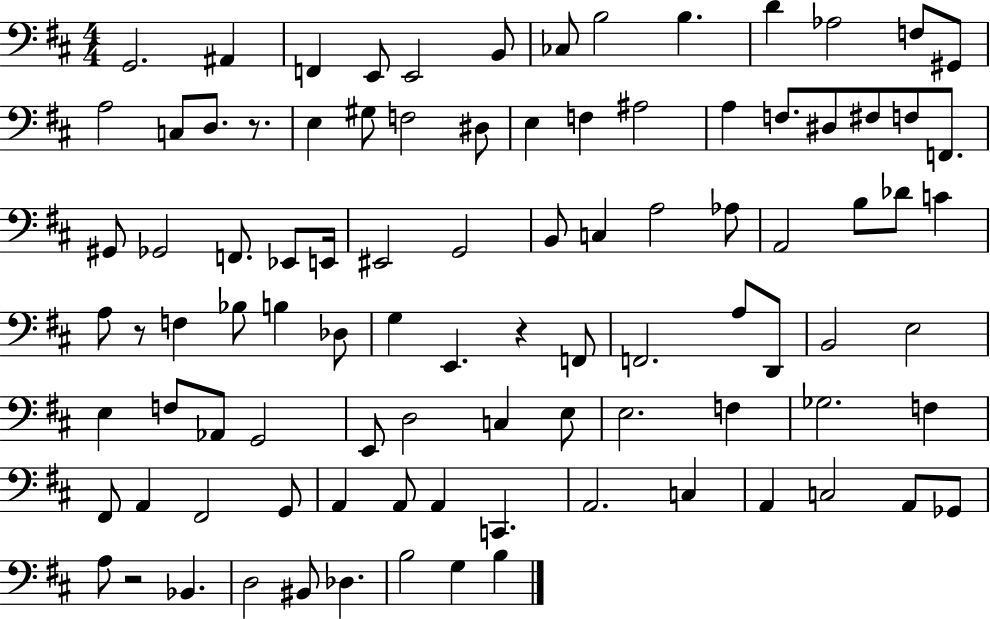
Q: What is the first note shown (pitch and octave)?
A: G2